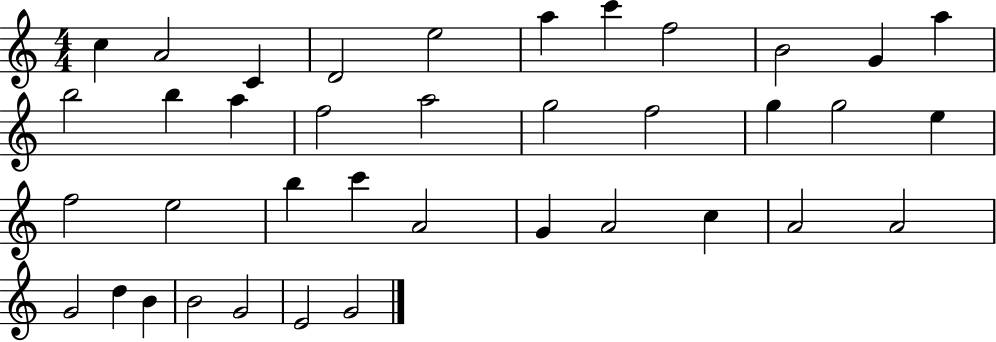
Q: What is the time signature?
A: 4/4